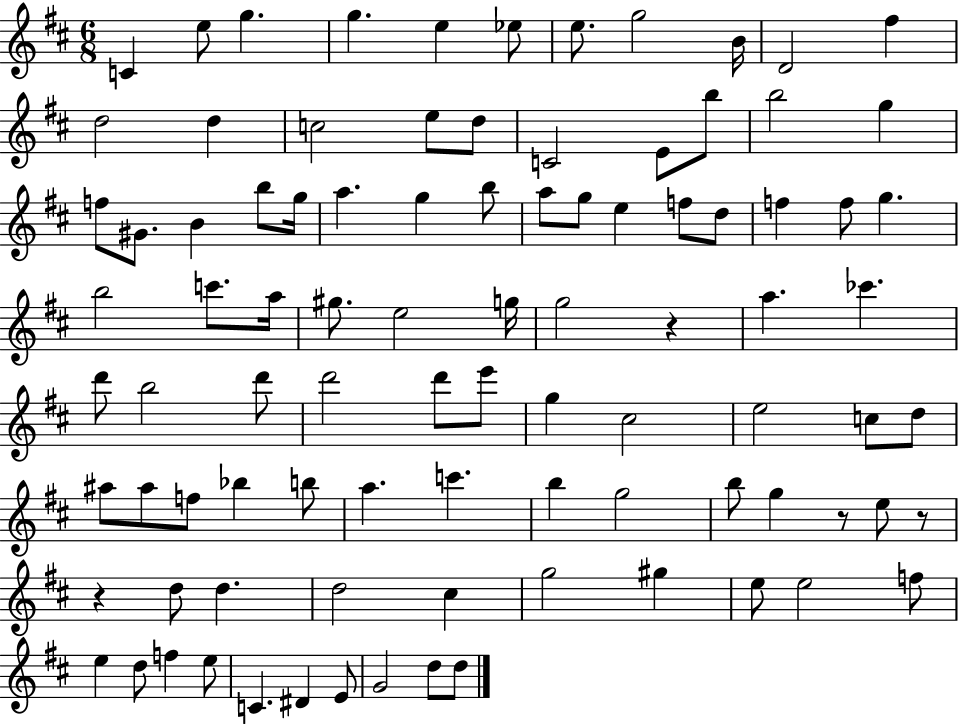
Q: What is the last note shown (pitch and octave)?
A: D5